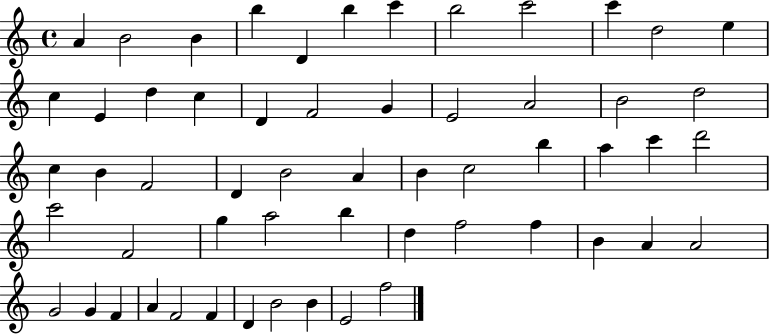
A4/q B4/h B4/q B5/q D4/q B5/q C6/q B5/h C6/h C6/q D5/h E5/q C5/q E4/q D5/q C5/q D4/q F4/h G4/q E4/h A4/h B4/h D5/h C5/q B4/q F4/h D4/q B4/h A4/q B4/q C5/h B5/q A5/q C6/q D6/h C6/h F4/h G5/q A5/h B5/q D5/q F5/h F5/q B4/q A4/q A4/h G4/h G4/q F4/q A4/q F4/h F4/q D4/q B4/h B4/q E4/h F5/h